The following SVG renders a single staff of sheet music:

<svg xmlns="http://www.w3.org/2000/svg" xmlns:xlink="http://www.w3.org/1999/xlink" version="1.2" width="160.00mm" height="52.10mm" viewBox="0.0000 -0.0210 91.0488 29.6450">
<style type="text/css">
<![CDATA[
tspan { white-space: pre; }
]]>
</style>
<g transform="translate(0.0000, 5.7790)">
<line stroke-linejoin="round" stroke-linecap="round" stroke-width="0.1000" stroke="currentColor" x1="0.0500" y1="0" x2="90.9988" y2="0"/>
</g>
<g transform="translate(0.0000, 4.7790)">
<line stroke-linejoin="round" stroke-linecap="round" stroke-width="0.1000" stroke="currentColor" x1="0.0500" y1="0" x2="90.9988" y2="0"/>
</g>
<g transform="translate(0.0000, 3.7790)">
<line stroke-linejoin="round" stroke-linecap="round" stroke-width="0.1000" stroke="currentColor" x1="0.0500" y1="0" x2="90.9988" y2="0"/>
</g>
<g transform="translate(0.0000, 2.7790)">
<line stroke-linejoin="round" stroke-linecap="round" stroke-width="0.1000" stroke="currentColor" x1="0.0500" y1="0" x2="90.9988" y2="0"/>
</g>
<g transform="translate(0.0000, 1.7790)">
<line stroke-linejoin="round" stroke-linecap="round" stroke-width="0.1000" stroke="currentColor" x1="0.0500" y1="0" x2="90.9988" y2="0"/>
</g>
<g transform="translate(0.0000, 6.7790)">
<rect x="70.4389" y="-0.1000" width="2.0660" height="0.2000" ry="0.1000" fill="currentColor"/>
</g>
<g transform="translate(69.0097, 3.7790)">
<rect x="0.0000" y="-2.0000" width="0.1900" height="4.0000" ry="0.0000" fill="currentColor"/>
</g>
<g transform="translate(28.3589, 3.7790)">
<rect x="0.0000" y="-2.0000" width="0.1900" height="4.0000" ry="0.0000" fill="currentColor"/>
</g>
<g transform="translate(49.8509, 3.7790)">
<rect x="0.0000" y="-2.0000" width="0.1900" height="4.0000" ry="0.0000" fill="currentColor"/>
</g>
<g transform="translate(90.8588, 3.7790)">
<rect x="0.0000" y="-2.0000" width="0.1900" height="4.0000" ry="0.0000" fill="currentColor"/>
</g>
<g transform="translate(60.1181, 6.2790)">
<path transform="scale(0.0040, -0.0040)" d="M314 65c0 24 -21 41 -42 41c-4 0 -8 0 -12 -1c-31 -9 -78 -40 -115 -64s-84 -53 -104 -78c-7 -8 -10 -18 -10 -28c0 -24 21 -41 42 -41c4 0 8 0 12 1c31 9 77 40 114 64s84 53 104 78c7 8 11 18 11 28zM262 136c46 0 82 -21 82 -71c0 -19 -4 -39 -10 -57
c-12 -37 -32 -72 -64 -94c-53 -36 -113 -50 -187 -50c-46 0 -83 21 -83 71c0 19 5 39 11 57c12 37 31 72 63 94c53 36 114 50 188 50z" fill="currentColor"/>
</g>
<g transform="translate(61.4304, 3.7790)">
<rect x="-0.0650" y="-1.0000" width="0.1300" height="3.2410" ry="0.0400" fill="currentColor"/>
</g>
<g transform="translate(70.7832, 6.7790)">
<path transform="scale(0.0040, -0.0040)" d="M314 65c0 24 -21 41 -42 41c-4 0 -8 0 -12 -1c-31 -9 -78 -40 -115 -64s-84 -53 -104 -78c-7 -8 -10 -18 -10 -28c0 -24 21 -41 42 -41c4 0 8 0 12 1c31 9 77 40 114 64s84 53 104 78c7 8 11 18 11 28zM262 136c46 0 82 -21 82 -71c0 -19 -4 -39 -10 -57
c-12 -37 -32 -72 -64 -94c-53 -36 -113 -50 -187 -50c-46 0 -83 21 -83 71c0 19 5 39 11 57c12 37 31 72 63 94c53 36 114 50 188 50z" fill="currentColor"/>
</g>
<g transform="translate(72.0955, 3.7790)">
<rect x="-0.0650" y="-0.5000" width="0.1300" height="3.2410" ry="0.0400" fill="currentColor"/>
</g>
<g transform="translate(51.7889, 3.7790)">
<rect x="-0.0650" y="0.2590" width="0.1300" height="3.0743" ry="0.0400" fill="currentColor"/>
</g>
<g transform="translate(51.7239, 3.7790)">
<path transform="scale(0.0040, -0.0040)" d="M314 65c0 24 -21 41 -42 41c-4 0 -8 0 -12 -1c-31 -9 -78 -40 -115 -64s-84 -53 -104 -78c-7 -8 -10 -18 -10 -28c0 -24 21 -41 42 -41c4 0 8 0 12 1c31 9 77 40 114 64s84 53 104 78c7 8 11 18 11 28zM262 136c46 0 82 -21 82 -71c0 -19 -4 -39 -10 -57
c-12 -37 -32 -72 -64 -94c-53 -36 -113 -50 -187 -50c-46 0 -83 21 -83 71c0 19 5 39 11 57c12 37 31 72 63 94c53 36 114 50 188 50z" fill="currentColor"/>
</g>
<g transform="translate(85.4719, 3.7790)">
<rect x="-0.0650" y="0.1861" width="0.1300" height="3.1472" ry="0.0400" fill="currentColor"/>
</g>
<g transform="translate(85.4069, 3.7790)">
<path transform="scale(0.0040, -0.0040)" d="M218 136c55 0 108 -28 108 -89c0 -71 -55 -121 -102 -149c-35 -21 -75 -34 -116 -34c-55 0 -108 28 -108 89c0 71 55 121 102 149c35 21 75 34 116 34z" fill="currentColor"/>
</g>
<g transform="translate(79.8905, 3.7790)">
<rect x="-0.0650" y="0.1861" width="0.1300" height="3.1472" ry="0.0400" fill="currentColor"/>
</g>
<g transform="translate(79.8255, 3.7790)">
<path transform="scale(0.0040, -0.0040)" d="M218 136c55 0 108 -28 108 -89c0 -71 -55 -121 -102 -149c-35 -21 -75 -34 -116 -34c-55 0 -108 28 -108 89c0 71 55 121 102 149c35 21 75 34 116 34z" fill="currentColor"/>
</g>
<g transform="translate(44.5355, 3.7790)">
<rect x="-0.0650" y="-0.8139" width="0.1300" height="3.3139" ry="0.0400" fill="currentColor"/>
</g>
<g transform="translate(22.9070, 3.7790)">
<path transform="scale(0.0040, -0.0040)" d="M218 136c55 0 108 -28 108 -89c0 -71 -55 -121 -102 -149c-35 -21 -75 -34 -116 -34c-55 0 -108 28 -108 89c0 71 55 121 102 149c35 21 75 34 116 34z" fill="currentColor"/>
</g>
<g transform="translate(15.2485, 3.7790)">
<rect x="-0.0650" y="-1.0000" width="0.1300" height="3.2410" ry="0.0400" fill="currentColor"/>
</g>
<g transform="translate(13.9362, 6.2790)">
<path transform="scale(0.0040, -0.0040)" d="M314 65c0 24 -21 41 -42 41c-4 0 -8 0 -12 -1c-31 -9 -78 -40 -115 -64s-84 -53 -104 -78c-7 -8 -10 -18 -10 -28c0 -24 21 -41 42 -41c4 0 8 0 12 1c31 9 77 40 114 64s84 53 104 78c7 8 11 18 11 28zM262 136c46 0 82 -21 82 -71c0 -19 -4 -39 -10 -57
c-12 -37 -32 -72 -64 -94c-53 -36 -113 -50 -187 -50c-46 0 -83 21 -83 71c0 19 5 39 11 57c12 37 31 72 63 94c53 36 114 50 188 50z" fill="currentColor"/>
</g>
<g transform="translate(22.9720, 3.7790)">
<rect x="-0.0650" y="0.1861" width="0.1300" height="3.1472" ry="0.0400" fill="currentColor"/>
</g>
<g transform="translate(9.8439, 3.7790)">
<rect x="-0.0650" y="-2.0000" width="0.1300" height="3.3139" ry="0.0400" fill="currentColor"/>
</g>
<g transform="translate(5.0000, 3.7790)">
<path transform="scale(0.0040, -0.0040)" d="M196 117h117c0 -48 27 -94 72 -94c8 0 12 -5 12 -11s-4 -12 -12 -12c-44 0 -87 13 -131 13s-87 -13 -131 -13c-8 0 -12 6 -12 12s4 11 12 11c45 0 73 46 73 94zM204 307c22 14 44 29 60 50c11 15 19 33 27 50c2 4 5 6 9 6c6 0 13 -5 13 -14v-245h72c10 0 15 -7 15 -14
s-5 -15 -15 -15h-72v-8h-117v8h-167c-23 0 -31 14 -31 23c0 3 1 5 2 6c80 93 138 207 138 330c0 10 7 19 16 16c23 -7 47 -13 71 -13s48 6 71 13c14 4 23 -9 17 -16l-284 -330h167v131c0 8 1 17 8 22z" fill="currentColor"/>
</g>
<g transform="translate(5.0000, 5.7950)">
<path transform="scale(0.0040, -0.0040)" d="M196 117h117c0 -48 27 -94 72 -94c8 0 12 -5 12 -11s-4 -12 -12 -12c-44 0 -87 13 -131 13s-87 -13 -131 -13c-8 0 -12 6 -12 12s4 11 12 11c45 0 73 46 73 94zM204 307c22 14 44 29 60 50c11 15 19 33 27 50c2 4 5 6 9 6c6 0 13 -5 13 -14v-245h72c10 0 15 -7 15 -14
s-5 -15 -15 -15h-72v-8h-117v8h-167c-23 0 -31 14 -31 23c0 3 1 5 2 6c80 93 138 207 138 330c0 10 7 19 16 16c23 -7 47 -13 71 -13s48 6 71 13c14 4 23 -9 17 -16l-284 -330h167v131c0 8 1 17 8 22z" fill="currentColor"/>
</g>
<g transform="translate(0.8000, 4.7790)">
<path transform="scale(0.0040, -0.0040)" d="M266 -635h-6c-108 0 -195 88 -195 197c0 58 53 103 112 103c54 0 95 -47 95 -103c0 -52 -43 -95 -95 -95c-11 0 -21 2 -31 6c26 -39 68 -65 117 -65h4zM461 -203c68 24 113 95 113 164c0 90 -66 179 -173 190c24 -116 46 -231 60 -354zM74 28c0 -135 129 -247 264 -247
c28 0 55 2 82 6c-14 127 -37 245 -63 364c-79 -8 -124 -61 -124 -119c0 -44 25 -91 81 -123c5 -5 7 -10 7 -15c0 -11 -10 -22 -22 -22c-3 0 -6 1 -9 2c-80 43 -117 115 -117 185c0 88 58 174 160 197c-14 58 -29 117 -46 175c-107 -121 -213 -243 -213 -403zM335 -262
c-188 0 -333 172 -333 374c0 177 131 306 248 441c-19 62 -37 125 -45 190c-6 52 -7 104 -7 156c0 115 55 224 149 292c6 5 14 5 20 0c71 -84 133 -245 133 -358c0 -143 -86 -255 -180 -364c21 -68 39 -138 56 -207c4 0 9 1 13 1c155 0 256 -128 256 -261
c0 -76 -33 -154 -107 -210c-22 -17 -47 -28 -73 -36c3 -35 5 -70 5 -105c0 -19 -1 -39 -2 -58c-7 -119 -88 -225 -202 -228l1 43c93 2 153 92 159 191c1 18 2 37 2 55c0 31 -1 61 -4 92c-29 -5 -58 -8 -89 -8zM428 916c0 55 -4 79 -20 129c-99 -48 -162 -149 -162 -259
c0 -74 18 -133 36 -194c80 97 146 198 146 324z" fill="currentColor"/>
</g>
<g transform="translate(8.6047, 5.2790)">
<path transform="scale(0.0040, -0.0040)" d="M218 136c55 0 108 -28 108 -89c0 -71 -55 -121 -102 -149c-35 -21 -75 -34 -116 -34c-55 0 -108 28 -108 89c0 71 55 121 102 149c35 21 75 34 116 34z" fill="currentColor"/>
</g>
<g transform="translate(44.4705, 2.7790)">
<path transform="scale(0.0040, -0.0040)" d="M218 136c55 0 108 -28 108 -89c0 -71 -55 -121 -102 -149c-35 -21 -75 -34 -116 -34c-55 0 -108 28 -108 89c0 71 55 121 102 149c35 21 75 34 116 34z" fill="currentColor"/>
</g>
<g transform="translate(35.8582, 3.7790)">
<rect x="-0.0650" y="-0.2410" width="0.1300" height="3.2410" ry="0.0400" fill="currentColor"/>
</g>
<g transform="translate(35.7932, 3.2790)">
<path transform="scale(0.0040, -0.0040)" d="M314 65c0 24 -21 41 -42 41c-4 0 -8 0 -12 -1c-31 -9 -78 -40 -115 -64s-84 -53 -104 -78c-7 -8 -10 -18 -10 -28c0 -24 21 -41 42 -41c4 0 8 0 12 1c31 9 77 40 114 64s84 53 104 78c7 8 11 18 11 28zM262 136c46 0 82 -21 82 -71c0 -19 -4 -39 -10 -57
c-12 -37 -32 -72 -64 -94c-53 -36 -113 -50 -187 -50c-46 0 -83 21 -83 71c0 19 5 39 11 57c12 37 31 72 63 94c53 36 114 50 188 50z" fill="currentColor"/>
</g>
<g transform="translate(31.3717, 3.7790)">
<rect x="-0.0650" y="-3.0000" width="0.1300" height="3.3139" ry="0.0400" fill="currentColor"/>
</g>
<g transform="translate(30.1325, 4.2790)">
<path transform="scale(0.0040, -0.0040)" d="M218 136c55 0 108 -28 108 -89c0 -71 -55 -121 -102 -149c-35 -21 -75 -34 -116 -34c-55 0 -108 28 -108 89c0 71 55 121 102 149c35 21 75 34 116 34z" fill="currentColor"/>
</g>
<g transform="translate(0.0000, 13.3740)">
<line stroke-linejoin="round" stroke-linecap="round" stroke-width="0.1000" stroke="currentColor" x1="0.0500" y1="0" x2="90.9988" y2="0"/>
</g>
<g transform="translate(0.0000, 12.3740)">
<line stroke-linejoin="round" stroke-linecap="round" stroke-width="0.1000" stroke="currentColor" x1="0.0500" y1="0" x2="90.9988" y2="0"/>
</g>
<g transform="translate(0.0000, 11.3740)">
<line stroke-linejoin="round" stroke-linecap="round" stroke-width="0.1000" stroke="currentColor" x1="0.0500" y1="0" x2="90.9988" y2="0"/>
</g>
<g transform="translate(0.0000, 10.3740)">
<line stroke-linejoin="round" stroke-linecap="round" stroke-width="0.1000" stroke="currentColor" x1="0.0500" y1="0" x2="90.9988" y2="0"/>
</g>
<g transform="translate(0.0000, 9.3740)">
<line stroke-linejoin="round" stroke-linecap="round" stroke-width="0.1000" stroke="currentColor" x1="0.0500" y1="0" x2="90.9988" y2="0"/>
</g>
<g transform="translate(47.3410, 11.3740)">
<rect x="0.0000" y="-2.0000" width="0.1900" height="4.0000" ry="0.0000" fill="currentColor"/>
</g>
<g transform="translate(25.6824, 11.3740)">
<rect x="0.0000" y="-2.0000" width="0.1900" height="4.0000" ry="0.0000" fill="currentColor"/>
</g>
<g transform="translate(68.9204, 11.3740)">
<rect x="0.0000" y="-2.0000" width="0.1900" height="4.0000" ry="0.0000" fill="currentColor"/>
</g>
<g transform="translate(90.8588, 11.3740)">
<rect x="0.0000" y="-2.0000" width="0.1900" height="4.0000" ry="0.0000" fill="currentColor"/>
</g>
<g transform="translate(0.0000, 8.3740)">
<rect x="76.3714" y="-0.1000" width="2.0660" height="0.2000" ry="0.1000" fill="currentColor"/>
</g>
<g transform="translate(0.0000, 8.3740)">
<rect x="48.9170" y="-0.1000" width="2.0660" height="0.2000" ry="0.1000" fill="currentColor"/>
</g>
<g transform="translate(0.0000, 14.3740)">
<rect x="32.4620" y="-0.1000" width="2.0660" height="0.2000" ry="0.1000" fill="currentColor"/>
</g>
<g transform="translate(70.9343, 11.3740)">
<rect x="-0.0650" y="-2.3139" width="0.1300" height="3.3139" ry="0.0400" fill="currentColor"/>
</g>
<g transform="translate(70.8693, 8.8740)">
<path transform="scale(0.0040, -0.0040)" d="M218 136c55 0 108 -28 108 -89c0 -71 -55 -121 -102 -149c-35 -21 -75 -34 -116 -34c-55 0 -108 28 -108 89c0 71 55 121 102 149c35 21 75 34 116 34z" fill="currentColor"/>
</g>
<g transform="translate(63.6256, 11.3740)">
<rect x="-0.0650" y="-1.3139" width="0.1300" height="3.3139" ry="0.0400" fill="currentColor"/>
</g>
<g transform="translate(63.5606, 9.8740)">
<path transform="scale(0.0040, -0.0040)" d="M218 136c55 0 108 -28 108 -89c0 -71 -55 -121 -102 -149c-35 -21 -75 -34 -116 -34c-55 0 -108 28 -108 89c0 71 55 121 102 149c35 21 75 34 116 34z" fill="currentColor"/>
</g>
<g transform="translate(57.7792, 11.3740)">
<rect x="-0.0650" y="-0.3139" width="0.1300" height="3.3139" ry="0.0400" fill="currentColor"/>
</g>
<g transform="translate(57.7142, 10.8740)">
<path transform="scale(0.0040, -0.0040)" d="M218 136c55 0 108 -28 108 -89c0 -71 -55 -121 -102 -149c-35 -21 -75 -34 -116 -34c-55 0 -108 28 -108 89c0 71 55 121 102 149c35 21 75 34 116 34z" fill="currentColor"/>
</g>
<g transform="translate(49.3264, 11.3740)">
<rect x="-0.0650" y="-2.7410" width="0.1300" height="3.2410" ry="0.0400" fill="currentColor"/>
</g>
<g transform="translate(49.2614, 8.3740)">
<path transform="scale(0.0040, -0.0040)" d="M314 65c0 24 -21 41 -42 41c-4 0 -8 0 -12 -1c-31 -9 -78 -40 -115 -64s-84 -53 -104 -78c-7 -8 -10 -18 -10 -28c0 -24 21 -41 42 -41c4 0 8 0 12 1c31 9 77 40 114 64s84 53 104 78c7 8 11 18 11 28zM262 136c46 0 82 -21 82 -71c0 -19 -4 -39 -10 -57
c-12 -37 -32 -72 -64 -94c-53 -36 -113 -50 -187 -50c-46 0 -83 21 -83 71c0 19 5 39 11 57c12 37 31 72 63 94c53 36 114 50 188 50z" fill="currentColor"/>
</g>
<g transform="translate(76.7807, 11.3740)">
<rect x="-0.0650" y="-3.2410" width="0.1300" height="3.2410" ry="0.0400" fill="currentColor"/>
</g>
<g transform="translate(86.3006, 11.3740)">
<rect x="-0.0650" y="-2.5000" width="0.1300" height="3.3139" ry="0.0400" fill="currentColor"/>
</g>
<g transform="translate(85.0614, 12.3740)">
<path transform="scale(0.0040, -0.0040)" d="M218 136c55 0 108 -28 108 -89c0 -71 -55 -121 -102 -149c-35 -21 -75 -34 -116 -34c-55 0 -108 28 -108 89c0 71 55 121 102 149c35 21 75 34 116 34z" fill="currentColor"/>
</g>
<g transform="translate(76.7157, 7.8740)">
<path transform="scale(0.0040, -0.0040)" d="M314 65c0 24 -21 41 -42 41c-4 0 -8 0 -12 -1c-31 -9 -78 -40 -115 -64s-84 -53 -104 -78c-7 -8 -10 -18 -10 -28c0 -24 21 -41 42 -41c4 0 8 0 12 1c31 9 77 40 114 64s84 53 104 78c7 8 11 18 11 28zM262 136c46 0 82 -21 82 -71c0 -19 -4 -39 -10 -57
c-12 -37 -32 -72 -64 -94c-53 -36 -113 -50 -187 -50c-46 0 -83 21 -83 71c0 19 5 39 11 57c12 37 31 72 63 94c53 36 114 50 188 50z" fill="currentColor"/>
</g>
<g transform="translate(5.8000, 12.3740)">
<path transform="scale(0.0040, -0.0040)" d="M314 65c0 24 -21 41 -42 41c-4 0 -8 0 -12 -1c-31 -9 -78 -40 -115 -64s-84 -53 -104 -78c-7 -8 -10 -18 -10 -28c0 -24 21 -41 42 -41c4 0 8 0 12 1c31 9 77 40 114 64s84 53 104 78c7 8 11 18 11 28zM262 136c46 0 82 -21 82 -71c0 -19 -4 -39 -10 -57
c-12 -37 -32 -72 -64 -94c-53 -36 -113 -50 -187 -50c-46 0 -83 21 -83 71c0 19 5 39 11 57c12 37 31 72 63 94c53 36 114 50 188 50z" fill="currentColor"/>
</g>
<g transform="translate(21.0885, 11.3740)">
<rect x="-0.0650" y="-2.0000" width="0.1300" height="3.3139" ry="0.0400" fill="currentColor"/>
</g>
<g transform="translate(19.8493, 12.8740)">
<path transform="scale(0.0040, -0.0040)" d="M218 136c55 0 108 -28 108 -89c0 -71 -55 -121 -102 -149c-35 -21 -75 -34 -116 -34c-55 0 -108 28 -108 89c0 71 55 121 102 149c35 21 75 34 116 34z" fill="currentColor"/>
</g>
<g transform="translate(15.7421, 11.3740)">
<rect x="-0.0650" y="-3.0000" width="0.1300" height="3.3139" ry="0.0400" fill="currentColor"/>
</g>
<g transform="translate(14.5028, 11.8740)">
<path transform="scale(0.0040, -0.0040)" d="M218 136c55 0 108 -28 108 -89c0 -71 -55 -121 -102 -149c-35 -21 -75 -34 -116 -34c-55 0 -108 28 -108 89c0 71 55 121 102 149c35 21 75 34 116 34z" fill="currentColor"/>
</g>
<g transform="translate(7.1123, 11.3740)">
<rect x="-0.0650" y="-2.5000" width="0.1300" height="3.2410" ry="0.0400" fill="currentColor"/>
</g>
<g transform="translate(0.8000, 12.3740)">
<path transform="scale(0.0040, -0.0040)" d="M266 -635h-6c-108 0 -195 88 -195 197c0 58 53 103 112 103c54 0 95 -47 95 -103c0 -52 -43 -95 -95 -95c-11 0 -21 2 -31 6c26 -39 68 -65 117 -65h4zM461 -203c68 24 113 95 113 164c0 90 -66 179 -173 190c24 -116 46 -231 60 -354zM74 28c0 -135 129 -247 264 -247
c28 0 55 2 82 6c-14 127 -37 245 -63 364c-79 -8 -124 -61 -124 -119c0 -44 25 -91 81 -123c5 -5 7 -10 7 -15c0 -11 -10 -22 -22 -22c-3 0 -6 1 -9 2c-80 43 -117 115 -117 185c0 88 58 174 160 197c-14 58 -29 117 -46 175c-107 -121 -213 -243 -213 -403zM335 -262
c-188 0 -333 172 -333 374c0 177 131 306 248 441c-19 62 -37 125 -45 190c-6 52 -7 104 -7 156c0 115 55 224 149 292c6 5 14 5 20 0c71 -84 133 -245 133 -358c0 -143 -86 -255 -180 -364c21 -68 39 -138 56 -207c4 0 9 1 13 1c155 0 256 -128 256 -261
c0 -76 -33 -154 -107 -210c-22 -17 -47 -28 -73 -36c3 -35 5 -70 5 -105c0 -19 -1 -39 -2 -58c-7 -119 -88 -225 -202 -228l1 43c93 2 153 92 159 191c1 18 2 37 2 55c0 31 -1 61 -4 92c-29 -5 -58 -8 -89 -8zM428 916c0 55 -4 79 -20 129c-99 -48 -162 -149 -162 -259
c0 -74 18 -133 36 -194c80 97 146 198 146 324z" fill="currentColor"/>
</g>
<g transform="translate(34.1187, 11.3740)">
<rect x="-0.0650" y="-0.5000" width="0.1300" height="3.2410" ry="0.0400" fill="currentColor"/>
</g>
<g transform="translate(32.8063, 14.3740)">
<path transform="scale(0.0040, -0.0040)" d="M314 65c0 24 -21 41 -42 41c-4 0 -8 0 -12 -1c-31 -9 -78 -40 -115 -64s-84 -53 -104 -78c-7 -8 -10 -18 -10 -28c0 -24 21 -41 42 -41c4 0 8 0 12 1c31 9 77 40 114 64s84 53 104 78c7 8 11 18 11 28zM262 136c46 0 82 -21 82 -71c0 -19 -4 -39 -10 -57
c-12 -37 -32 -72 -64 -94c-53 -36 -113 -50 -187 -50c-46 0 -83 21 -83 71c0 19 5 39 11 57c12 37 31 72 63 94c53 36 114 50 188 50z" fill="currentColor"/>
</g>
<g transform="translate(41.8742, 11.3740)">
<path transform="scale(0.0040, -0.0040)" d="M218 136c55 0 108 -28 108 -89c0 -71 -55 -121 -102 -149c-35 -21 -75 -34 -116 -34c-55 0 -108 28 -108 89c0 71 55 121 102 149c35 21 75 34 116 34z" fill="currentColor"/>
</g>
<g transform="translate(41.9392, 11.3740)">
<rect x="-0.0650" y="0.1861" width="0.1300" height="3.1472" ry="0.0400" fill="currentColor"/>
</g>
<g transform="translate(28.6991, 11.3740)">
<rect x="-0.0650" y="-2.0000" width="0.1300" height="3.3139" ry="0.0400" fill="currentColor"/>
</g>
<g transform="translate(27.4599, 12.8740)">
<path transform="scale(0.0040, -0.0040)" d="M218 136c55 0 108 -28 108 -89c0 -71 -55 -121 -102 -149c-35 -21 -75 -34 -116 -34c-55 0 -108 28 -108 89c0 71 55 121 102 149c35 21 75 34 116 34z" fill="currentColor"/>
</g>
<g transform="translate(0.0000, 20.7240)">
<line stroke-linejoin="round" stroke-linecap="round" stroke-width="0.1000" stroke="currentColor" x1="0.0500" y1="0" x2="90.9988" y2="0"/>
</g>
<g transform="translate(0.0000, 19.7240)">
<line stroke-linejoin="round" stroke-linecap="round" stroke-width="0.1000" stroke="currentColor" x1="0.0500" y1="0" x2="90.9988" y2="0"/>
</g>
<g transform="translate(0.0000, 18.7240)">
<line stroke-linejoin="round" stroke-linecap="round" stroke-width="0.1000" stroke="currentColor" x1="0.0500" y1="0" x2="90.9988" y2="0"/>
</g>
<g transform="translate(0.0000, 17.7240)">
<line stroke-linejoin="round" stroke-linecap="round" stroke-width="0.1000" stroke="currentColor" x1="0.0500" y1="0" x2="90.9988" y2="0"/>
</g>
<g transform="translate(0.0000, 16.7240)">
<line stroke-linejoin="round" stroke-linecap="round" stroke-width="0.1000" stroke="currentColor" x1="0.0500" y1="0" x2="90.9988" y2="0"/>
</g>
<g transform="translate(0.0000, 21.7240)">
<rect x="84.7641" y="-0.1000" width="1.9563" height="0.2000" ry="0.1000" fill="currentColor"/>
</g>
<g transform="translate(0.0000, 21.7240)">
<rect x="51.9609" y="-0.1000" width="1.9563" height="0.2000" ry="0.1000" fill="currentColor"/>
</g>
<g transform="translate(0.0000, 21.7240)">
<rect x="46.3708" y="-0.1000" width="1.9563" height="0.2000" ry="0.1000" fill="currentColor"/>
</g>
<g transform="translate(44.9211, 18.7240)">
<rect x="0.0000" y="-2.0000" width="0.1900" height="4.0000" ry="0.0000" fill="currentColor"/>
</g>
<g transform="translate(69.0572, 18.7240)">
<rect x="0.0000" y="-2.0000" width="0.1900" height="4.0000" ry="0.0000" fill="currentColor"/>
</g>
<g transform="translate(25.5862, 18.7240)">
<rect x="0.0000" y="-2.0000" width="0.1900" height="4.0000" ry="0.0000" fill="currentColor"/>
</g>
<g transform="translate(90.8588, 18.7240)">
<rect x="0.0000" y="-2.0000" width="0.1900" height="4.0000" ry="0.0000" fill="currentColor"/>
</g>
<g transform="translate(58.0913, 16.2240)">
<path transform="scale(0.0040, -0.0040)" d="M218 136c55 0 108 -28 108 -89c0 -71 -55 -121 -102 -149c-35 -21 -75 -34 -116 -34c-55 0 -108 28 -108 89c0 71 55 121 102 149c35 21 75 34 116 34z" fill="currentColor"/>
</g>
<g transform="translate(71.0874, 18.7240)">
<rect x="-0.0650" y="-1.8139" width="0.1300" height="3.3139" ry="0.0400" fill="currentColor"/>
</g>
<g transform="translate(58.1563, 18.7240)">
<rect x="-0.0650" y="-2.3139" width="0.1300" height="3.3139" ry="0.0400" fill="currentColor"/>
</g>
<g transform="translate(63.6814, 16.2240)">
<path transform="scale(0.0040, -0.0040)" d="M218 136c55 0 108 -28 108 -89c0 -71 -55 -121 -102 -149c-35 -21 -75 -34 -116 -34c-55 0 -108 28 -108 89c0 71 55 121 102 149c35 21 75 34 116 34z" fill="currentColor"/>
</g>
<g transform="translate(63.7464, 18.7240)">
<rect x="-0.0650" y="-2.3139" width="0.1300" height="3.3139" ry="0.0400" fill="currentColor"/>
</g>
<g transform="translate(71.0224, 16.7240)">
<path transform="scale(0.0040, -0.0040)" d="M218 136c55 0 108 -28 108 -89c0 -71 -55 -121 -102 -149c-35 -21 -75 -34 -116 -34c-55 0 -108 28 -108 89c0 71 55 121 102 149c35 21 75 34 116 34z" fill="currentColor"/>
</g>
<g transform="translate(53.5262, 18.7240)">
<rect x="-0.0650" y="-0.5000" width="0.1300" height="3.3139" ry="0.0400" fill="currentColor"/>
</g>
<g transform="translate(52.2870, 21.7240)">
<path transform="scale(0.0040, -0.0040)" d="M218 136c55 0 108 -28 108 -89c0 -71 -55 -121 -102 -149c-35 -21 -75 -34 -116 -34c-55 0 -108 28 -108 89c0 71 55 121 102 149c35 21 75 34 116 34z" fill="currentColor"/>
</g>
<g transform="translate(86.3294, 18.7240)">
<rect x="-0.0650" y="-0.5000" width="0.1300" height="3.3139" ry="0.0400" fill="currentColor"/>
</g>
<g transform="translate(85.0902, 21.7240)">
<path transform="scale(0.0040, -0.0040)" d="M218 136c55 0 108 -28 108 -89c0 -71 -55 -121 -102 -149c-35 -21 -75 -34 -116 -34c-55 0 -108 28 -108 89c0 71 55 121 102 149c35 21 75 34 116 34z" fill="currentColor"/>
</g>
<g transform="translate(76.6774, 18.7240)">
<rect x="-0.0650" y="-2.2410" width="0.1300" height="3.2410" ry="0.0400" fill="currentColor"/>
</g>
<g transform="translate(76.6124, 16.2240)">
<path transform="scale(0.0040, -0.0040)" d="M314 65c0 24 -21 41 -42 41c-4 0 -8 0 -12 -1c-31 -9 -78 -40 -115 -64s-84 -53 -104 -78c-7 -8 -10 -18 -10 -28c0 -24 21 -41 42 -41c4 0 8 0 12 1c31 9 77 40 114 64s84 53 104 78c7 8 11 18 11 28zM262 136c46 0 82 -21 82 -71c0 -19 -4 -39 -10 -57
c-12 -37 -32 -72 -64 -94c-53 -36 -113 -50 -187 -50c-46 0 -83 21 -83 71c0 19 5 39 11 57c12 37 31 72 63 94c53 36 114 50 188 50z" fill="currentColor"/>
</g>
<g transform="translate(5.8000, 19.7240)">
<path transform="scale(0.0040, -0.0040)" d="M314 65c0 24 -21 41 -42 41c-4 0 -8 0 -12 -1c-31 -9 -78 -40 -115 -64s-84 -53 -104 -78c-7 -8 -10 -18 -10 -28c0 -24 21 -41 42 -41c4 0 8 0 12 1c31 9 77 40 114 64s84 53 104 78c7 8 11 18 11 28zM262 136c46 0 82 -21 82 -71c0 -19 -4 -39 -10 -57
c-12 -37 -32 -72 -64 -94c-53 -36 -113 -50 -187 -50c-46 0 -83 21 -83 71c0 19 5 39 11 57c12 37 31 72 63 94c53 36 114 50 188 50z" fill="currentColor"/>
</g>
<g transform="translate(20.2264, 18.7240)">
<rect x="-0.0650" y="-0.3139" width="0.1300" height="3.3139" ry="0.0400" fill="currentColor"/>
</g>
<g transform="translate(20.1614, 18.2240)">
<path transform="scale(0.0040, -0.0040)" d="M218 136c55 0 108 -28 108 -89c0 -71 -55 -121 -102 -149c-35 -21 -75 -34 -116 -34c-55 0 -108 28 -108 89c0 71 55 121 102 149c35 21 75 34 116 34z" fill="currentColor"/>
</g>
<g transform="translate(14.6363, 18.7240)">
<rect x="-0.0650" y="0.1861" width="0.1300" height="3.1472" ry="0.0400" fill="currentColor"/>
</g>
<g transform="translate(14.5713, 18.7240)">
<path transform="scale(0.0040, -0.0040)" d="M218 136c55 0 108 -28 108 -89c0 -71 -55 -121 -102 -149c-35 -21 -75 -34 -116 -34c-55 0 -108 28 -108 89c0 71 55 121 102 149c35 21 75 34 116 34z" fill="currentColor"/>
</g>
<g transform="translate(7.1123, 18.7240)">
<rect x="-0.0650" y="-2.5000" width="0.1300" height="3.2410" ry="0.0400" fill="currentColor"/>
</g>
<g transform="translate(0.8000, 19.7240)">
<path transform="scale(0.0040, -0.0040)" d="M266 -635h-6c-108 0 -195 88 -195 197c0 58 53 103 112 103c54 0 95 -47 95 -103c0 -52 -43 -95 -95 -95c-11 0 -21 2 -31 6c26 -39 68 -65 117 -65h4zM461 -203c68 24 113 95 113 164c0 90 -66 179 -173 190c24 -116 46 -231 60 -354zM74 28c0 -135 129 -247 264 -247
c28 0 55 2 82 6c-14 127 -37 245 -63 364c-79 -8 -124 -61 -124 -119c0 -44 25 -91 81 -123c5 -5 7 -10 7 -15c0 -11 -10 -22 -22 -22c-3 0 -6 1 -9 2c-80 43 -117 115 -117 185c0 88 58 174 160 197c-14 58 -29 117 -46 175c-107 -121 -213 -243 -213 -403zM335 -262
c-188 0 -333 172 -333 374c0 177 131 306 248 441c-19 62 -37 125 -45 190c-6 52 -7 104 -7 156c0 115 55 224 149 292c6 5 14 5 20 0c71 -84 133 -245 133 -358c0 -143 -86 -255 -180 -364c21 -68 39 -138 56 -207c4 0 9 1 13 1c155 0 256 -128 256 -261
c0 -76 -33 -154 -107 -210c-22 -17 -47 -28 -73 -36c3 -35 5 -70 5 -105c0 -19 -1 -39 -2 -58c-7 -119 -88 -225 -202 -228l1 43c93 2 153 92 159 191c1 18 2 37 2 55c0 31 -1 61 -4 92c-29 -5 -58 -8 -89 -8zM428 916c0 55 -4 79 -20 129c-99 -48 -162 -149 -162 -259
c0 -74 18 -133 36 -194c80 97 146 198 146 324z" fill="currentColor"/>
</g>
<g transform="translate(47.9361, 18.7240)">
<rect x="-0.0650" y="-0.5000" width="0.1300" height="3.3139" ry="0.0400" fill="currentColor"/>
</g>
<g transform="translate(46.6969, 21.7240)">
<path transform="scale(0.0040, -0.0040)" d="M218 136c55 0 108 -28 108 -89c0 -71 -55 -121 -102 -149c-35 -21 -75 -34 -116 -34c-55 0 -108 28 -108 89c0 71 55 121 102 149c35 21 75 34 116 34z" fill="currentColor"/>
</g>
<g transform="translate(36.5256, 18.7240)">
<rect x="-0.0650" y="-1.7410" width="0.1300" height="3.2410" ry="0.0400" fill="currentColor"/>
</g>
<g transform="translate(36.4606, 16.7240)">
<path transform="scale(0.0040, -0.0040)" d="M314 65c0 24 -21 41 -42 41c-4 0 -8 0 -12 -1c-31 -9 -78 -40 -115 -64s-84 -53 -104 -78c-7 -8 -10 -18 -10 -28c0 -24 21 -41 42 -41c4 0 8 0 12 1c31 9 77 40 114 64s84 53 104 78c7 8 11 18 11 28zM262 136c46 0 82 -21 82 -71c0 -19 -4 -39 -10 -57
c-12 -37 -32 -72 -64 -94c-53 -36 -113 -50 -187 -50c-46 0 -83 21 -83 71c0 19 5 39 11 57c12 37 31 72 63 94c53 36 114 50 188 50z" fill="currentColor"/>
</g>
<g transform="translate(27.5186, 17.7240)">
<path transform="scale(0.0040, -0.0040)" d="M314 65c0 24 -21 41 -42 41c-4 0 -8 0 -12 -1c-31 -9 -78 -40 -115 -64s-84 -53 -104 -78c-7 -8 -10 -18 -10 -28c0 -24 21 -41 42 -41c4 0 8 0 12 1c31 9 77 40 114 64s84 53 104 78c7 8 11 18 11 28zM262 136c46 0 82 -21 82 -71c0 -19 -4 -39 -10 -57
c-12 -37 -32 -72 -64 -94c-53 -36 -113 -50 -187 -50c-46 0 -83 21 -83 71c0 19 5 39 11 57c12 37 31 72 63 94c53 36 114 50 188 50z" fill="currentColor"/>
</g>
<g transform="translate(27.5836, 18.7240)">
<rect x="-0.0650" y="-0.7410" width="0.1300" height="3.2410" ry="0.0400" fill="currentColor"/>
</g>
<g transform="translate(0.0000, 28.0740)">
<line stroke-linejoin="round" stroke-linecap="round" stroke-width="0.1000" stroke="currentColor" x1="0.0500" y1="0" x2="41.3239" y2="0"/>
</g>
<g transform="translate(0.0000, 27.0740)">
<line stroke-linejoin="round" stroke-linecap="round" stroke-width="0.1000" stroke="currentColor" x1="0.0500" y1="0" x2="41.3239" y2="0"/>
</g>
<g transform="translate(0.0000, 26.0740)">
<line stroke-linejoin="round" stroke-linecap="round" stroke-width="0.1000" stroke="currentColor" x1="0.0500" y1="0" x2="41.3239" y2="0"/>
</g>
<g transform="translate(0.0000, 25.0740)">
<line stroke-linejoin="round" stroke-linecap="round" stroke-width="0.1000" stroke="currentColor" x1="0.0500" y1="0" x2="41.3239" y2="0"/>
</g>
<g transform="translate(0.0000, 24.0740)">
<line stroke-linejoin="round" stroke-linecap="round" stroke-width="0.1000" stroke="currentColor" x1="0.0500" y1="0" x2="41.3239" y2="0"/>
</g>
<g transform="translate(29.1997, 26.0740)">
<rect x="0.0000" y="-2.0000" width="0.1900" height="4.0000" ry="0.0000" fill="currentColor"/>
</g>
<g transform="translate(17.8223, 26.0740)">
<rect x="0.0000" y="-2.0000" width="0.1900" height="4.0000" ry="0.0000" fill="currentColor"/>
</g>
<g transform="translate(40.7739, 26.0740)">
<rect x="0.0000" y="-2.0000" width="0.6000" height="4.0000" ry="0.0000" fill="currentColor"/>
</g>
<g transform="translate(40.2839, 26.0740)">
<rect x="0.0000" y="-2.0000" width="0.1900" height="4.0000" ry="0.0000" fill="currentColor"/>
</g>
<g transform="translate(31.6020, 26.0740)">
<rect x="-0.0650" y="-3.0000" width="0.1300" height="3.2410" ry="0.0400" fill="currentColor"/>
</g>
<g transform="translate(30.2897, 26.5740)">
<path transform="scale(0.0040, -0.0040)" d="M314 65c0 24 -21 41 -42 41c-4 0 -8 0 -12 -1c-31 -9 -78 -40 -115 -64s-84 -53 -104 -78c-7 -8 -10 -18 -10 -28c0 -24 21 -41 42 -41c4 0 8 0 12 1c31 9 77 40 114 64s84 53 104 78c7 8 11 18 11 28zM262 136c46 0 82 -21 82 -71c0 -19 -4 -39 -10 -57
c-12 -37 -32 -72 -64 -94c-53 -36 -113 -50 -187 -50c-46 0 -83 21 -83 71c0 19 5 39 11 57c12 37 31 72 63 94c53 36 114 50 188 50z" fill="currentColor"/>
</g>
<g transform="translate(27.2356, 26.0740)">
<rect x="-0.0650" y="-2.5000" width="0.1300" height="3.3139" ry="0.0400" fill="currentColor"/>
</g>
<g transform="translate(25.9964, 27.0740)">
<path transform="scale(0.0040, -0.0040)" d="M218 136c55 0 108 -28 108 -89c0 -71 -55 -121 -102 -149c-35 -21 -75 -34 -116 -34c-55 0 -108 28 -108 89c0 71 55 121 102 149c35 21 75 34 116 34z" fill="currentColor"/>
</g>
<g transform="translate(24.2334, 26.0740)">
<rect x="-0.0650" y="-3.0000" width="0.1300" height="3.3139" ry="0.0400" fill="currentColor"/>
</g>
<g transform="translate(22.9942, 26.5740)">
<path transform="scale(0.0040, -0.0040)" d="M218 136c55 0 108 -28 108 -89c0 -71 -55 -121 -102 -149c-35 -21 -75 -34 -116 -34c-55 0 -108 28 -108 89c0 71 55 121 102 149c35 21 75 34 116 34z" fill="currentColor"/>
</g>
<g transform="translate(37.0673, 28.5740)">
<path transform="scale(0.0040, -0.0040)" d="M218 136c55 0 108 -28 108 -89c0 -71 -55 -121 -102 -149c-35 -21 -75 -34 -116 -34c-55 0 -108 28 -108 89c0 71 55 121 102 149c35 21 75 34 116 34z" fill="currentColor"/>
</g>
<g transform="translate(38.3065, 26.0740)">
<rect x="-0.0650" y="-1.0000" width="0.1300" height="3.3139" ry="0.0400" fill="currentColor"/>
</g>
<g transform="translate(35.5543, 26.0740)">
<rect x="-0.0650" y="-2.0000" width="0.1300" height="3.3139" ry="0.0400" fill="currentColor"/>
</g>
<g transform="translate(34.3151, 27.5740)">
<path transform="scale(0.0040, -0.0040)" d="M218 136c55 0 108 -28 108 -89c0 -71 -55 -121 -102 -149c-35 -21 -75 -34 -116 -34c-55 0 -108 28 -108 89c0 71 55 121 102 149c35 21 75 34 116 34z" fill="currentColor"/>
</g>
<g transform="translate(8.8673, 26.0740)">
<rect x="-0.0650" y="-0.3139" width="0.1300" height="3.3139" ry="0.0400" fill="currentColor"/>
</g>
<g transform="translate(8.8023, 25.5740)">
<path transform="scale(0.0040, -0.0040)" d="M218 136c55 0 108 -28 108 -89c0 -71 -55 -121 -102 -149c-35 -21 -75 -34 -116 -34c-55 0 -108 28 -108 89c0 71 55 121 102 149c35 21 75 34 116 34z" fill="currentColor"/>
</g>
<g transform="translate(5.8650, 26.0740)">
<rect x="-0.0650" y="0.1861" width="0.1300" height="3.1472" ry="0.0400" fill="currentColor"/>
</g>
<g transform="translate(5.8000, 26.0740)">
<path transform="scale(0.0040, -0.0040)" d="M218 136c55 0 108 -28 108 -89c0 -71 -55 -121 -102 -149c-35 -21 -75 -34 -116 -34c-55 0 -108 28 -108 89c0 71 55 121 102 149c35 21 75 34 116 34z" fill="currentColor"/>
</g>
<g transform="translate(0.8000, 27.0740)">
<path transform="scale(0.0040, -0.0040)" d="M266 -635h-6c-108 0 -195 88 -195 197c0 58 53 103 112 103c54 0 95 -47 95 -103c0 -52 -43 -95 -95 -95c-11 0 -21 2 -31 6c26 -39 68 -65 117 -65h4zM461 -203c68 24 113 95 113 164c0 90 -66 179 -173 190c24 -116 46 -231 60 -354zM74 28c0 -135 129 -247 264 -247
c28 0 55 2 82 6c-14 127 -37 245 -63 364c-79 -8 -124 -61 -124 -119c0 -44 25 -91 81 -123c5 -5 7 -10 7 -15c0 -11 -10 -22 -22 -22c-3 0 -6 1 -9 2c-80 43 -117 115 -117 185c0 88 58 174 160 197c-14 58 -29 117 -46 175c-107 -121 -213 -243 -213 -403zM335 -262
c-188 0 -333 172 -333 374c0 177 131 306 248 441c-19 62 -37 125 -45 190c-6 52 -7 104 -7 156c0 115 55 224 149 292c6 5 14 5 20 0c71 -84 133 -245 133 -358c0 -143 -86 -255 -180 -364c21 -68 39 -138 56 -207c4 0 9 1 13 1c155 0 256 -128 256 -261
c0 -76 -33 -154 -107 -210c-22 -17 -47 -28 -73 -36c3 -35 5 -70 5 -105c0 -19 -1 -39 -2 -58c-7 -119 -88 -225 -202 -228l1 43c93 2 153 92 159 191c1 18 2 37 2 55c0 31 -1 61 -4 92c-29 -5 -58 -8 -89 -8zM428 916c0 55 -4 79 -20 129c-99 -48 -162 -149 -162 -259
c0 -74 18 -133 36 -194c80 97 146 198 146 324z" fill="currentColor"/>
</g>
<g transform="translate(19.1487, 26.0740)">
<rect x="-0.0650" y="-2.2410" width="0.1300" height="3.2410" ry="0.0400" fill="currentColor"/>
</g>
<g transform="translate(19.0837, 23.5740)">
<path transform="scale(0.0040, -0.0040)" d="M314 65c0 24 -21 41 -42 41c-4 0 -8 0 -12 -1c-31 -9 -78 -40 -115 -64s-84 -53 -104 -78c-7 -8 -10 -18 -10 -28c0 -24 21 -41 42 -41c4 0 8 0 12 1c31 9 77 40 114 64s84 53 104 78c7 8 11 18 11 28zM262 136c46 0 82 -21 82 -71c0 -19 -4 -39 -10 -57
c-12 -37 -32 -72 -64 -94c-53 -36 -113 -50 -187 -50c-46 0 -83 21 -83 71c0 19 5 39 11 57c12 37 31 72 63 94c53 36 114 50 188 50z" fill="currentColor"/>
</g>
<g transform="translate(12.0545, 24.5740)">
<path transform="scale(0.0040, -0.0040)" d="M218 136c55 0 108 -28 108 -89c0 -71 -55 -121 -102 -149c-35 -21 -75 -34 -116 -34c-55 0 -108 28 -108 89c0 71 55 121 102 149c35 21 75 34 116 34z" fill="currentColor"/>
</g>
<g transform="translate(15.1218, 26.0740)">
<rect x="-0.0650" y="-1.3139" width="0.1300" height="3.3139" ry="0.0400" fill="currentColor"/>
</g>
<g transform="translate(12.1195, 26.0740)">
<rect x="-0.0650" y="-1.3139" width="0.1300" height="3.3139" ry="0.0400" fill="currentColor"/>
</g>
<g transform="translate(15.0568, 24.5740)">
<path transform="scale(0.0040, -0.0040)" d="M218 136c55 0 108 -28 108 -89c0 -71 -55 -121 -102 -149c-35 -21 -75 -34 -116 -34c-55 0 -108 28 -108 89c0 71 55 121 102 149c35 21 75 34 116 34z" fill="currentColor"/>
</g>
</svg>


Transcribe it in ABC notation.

X:1
T:
M:4/4
L:1/8
K:C
F2 D4 B2 | A2 c4 d2 | B4 D4 | C4 B2 B2 |
G4 A2 F2 | F2 C4 B2 | a4 c2 e2 | g2 b4 G2 |
G4 B2 c2 | d4 f4 | C2 C2 g2 g2 | f2 g4 C2 |
B2 c2 e2 e2 | g4 A2 G2 | A4 F2 D2 |]